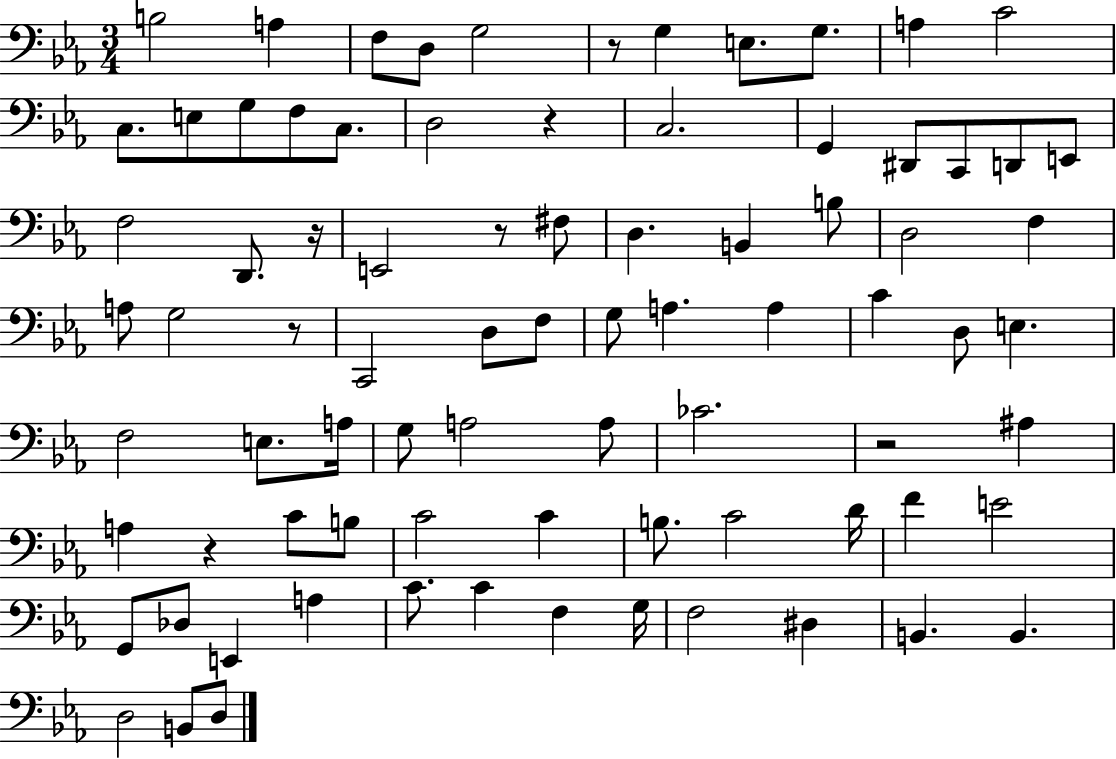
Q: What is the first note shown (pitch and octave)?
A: B3